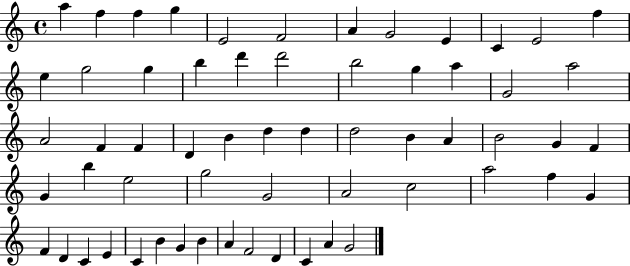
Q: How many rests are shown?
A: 0